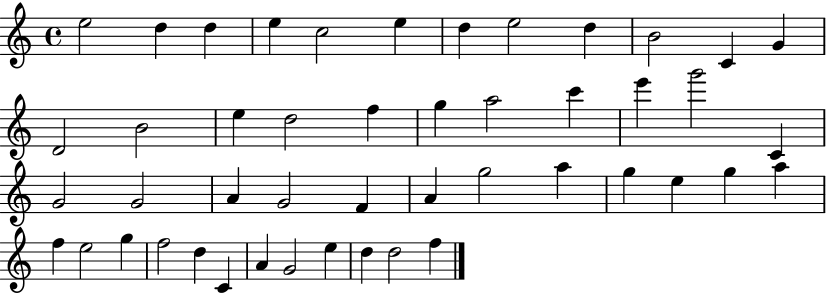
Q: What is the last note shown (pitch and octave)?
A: F5